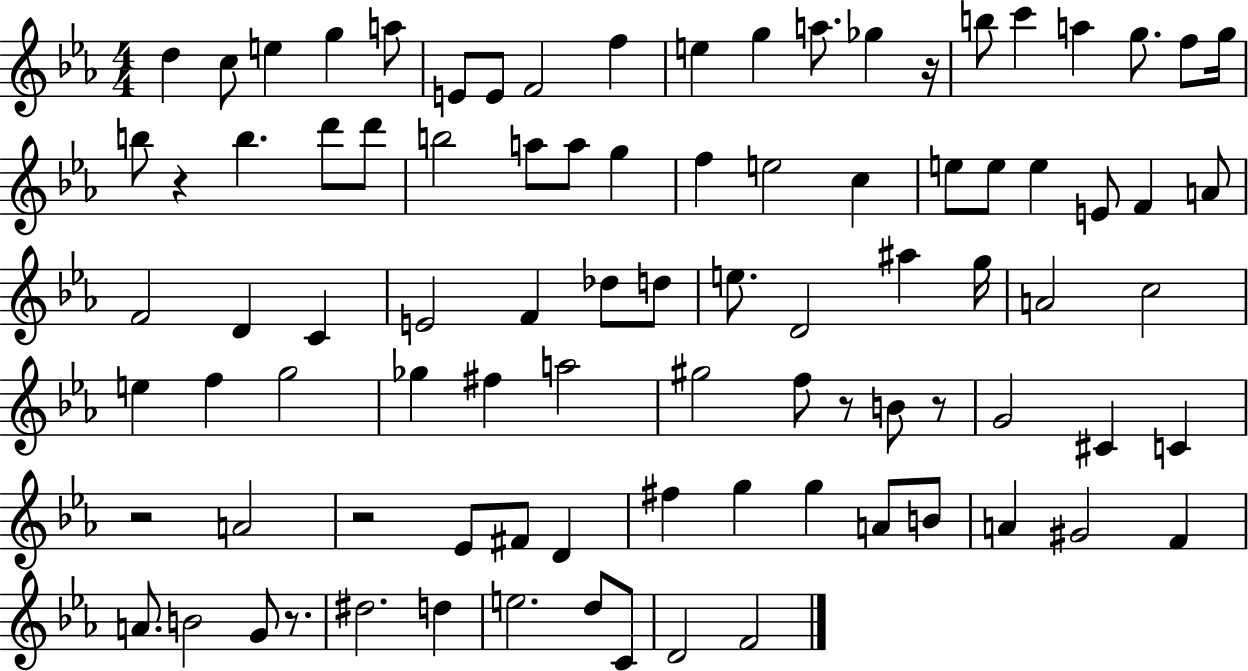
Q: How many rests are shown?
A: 7